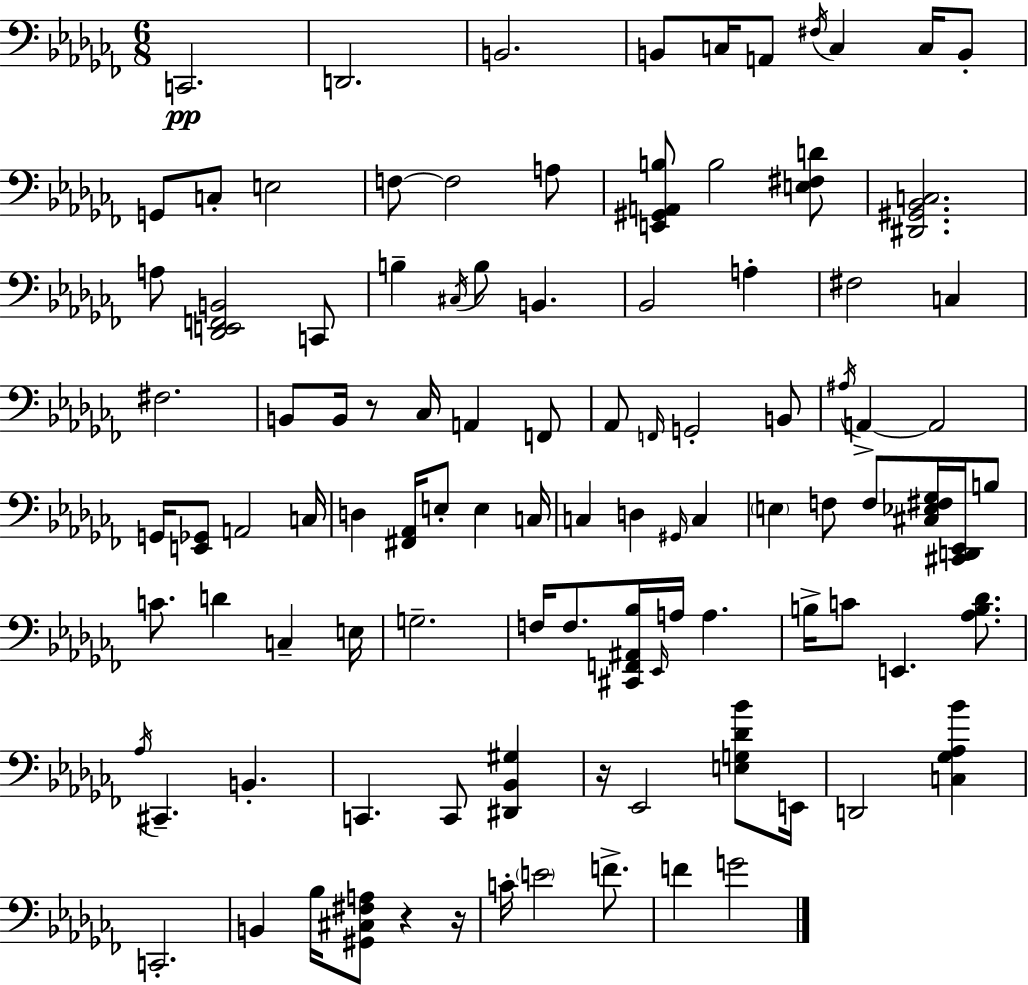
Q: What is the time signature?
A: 6/8